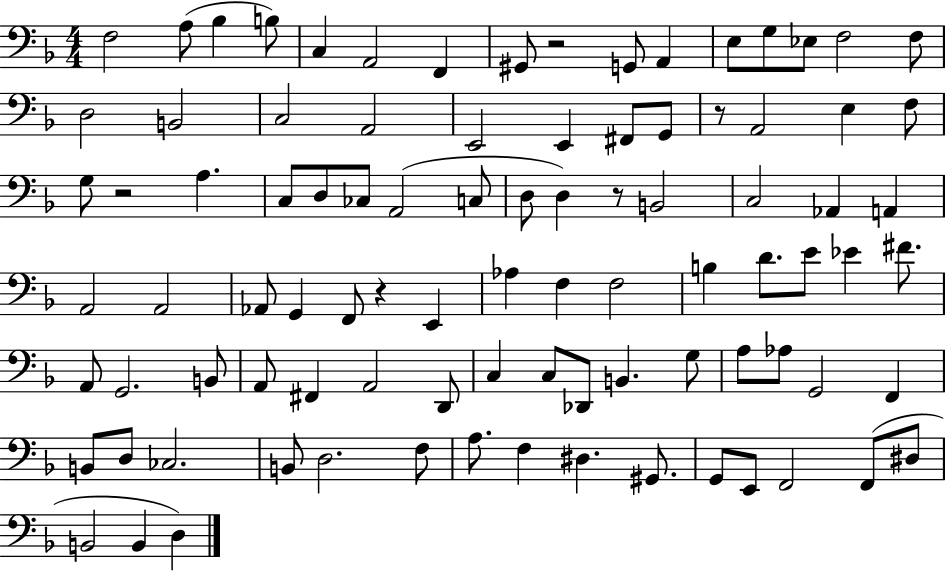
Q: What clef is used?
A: bass